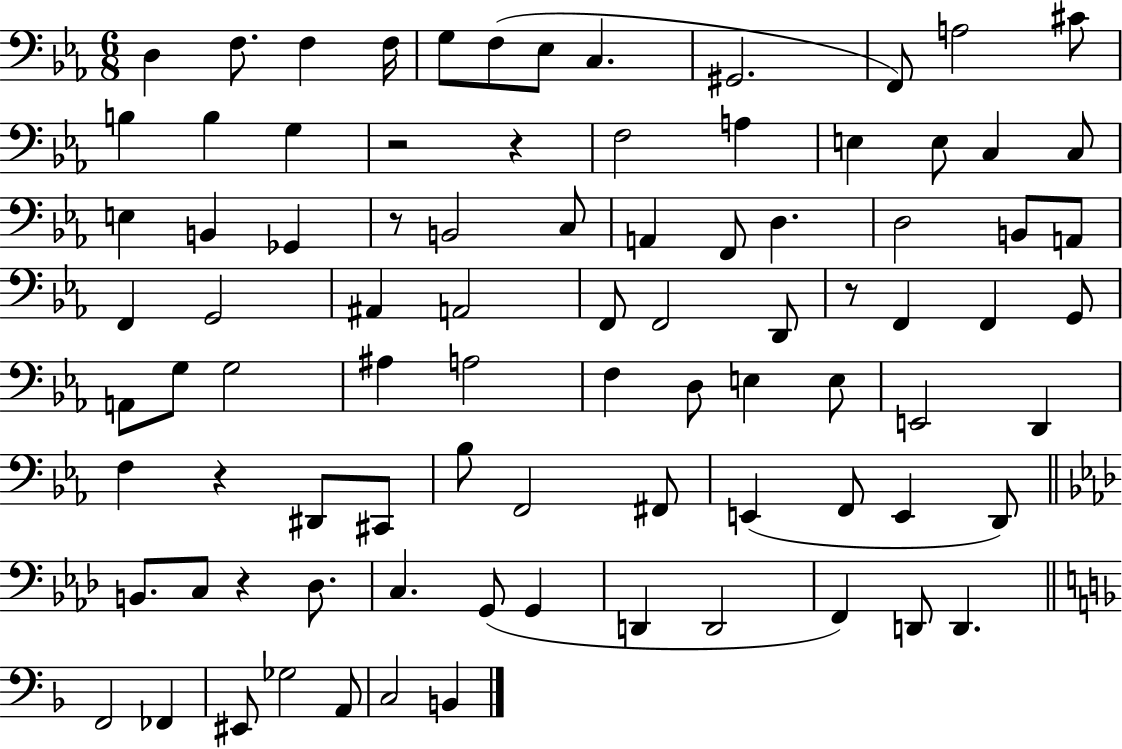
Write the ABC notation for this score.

X:1
T:
M:6/8
L:1/8
K:Eb clef=bass
D,2 F,3/2 F,2 F,/2 | G, (F, E, C,3 | ^G,,6 | F,,) =A,4 ^C |
=B,2 =B,2 G,2 | z4 z2 | F,4 =A,2 | =E,2 =E, C,2 C, |
=E,2 =B,,2 _G,,2 | z =B,,4 C, | =A,,2 F,, D,3 | D,4 =B,, =A,, |
F,,2 G,,4 | ^A,,2 =A,,4 | F,, F,,4 D,, | z F,,2 F,,2 G,, |
=A,, G, G,4 | ^A,2 =A,4 | F,2 D, =E,2 =E, | =E,,4 D,,2 |
F,2 z2 ^D,, ^C,, | B, F,,4 ^F,, | (=E,,2 F,, =E,,2 D,,) ||
K:Ab clef=bass
=B,,3/2 C, z2 D,3/2 | C,3 (G,, G,,2 | =D,,2 =D,,4 | F,,2) =D,, =D,,3 ||
K:Dm clef=bass
F,,4 _F,,2 | ^E,, _G,4 A,, | C,4 =B,,2 |]